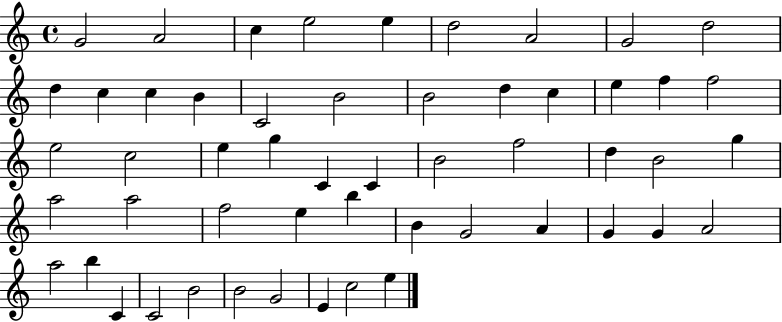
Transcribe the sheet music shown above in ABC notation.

X:1
T:
M:C
L:1/8
K:C
G4 A4 | c2 e4 e2 | d4 A4 | G4 d4 |
d2 c2 c2 B2 | C4 B4 | B4 d2 c2 | e2 f2 f4 |
e4 c4 | e2 g2 C2 C2 | B4 f4 | d2 B4 g2 |
a4 a4 | f4 e2 b2 | B2 G4 A2 | G2 G2 A4 |
a4 b2 C2 | C4 B4 | B4 G4 | E2 c4 e2 |]